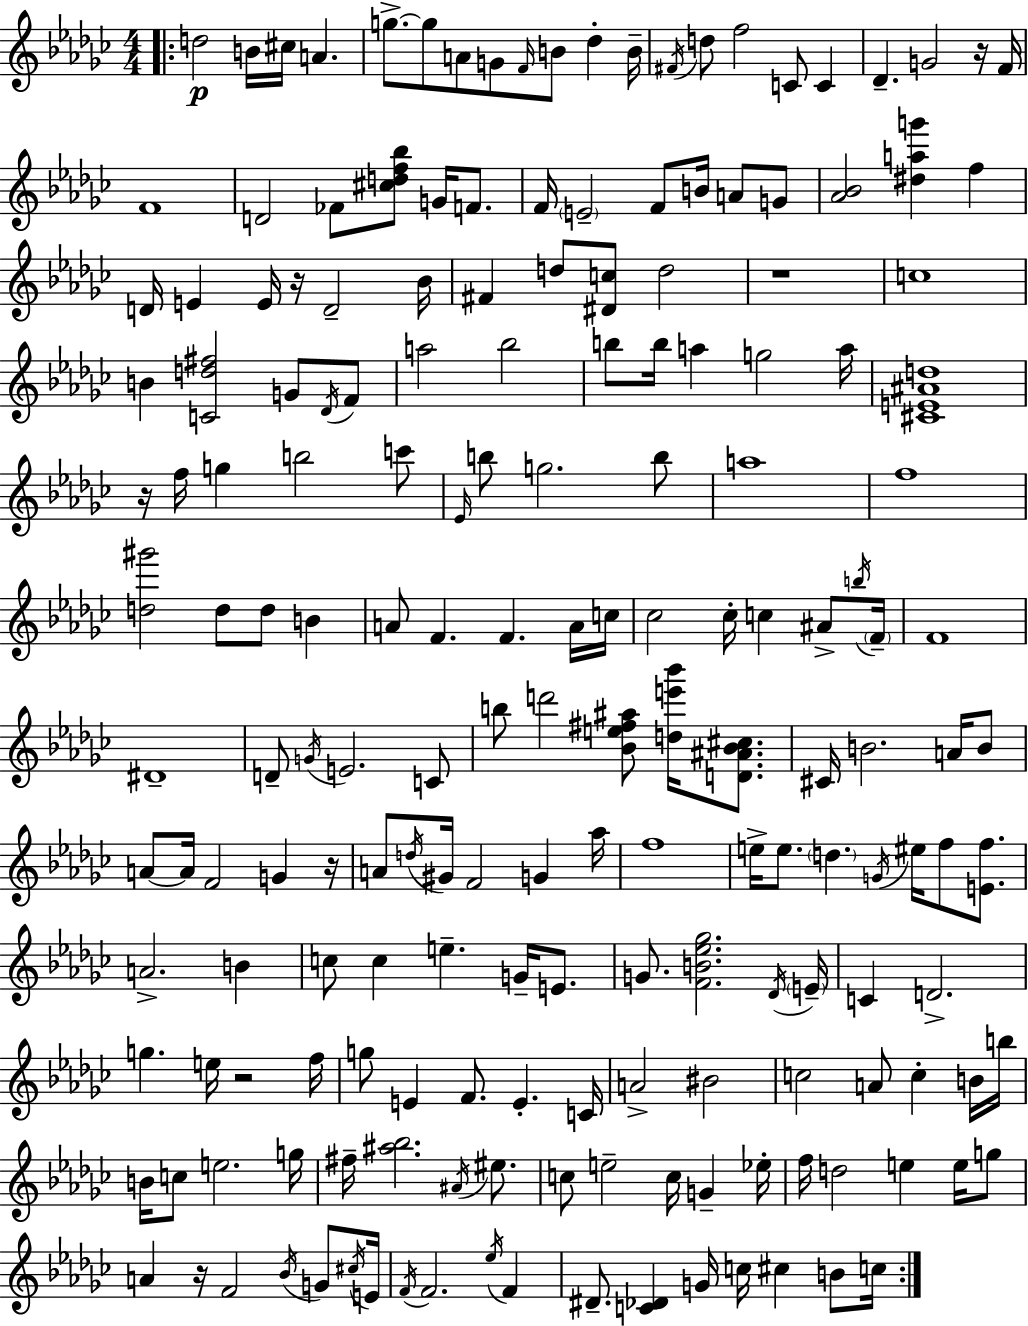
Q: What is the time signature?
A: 4/4